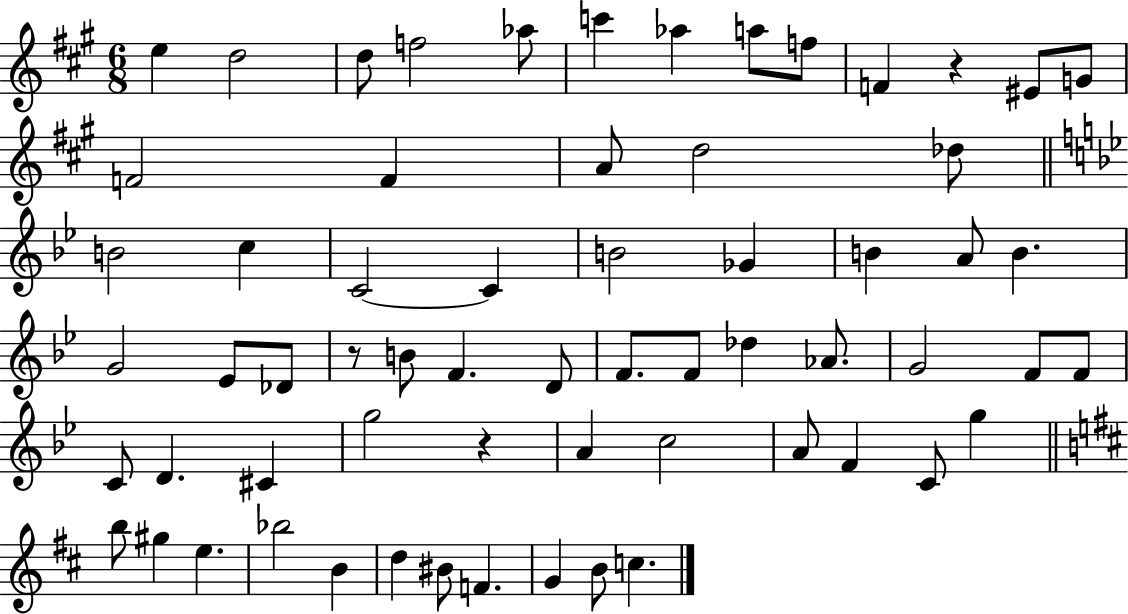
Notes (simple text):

E5/q D5/h D5/e F5/h Ab5/e C6/q Ab5/q A5/e F5/e F4/q R/q E#4/e G4/e F4/h F4/q A4/e D5/h Db5/e B4/h C5/q C4/h C4/q B4/h Gb4/q B4/q A4/e B4/q. G4/h Eb4/e Db4/e R/e B4/e F4/q. D4/e F4/e. F4/e Db5/q Ab4/e. G4/h F4/e F4/e C4/e D4/q. C#4/q G5/h R/q A4/q C5/h A4/e F4/q C4/e G5/q B5/e G#5/q E5/q. Bb5/h B4/q D5/q B#4/e F4/q. G4/q B4/e C5/q.